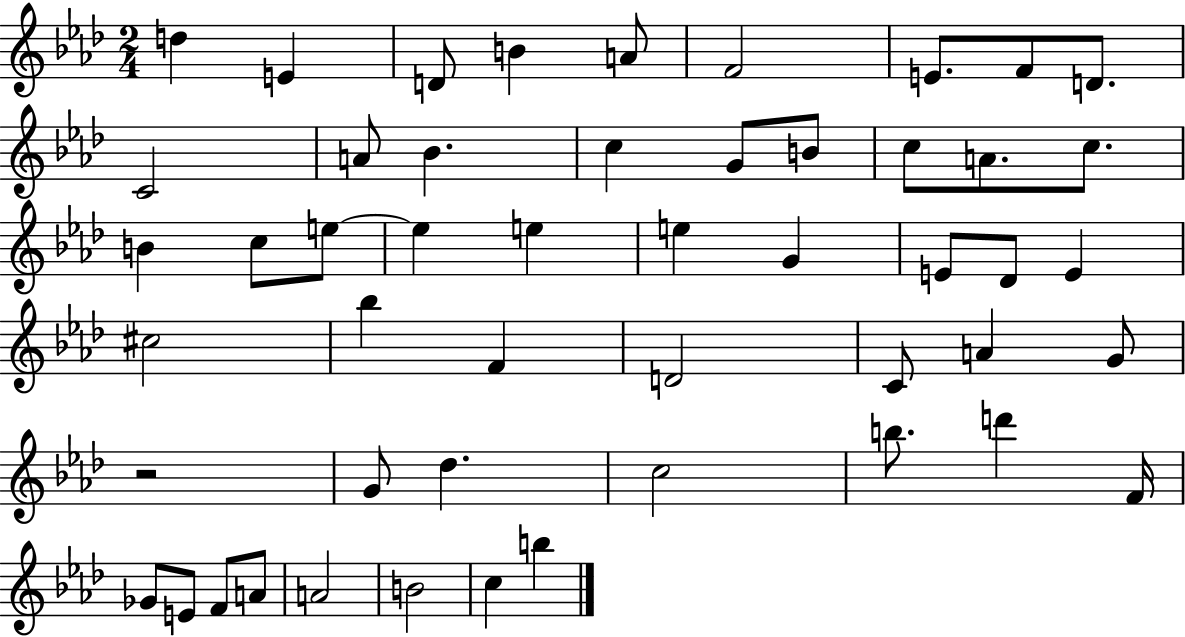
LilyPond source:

{
  \clef treble
  \numericTimeSignature
  \time 2/4
  \key aes \major
  d''4 e'4 | d'8 b'4 a'8 | f'2 | e'8. f'8 d'8. | \break c'2 | a'8 bes'4. | c''4 g'8 b'8 | c''8 a'8. c''8. | \break b'4 c''8 e''8~ | e''4 e''4 | e''4 g'4 | e'8 des'8 e'4 | \break cis''2 | bes''4 f'4 | d'2 | c'8 a'4 g'8 | \break r2 | g'8 des''4. | c''2 | b''8. d'''4 f'16 | \break ges'8 e'8 f'8 a'8 | a'2 | b'2 | c''4 b''4 | \break \bar "|."
}